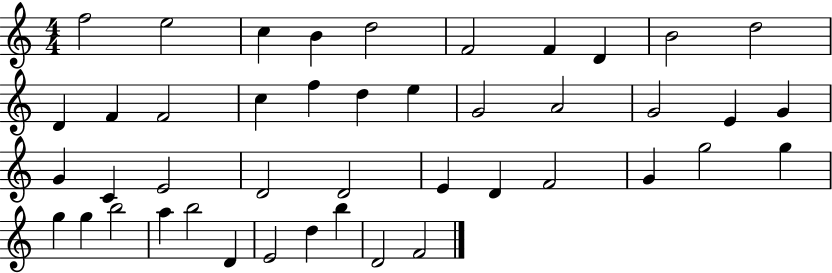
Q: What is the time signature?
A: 4/4